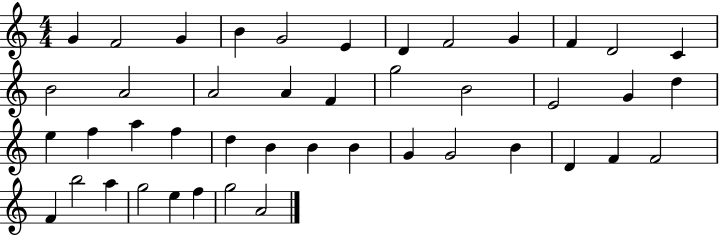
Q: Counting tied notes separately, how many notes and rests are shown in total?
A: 44